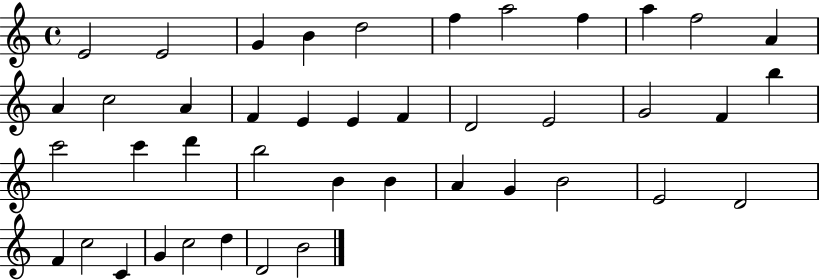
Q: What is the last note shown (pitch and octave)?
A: B4